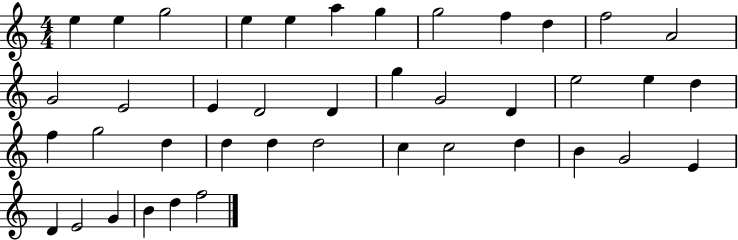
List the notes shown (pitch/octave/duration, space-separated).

E5/q E5/q G5/h E5/q E5/q A5/q G5/q G5/h F5/q D5/q F5/h A4/h G4/h E4/h E4/q D4/h D4/q G5/q G4/h D4/q E5/h E5/q D5/q F5/q G5/h D5/q D5/q D5/q D5/h C5/q C5/h D5/q B4/q G4/h E4/q D4/q E4/h G4/q B4/q D5/q F5/h